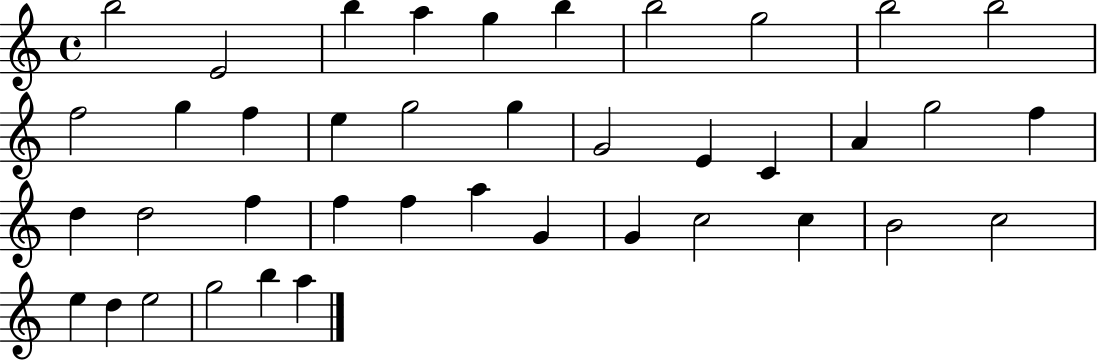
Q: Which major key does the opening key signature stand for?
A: C major